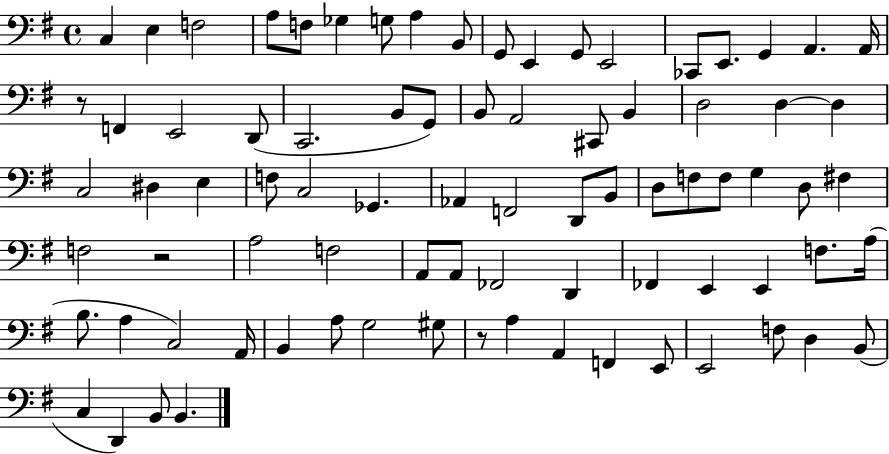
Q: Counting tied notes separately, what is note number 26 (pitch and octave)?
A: A2